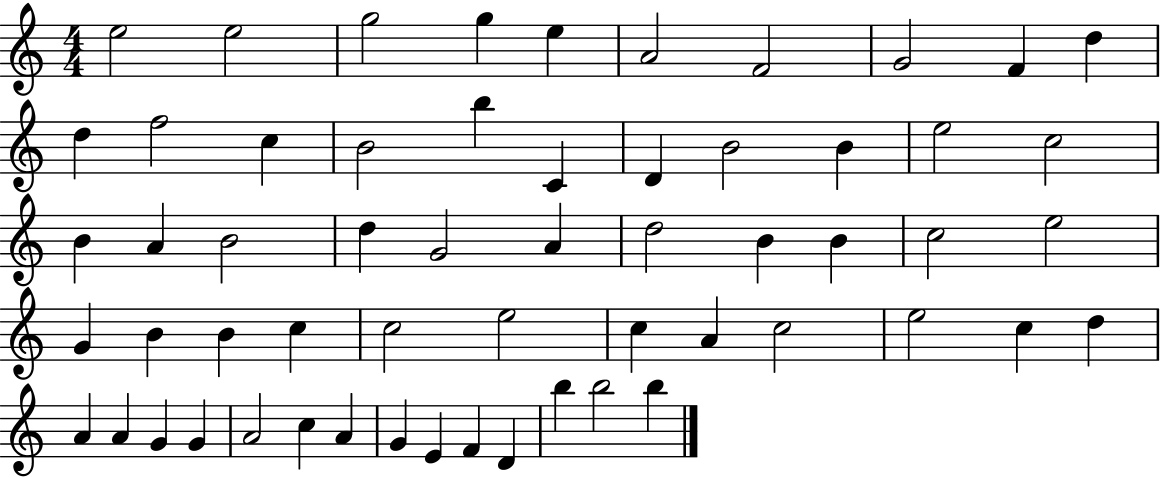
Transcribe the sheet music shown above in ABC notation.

X:1
T:
M:4/4
L:1/8
K:C
e4 e4 | g4 g2 e2 | A4 F4 | G4 F2 d2 |
d2 f4 c2 | B4 b2 C2 | D2 B4 B2 | e4 c4 |
B2 A2 B4 | d2 G4 A2 | d4 B2 B2 | c4 e4 |
G2 B2 B2 c2 | c4 e4 | c2 A2 c4 | e4 c2 d2 |
A2 A2 G2 G2 | A4 c2 A2 | G2 E2 F2 D2 | b2 b4 b2 |]